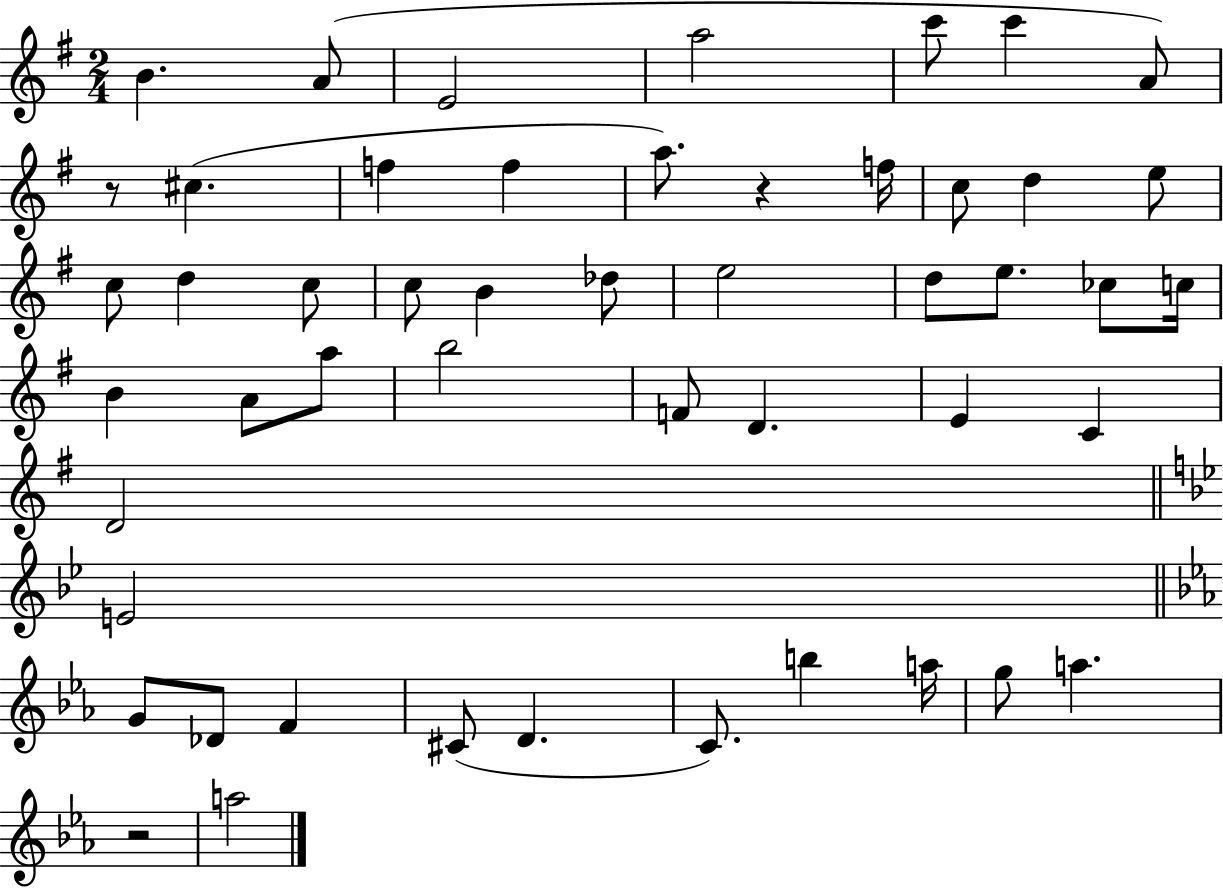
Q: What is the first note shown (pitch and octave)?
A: B4